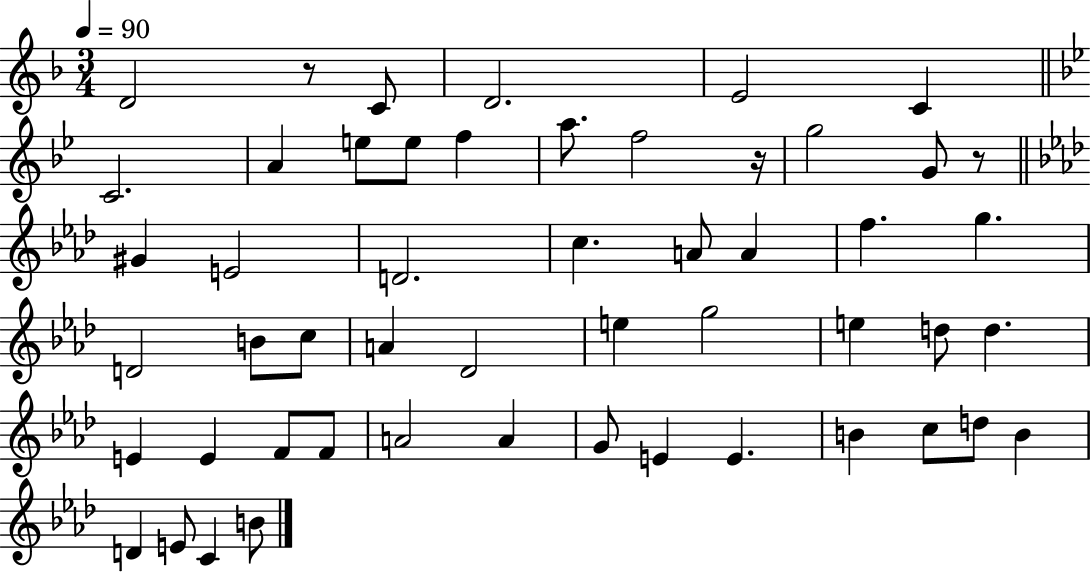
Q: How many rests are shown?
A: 3